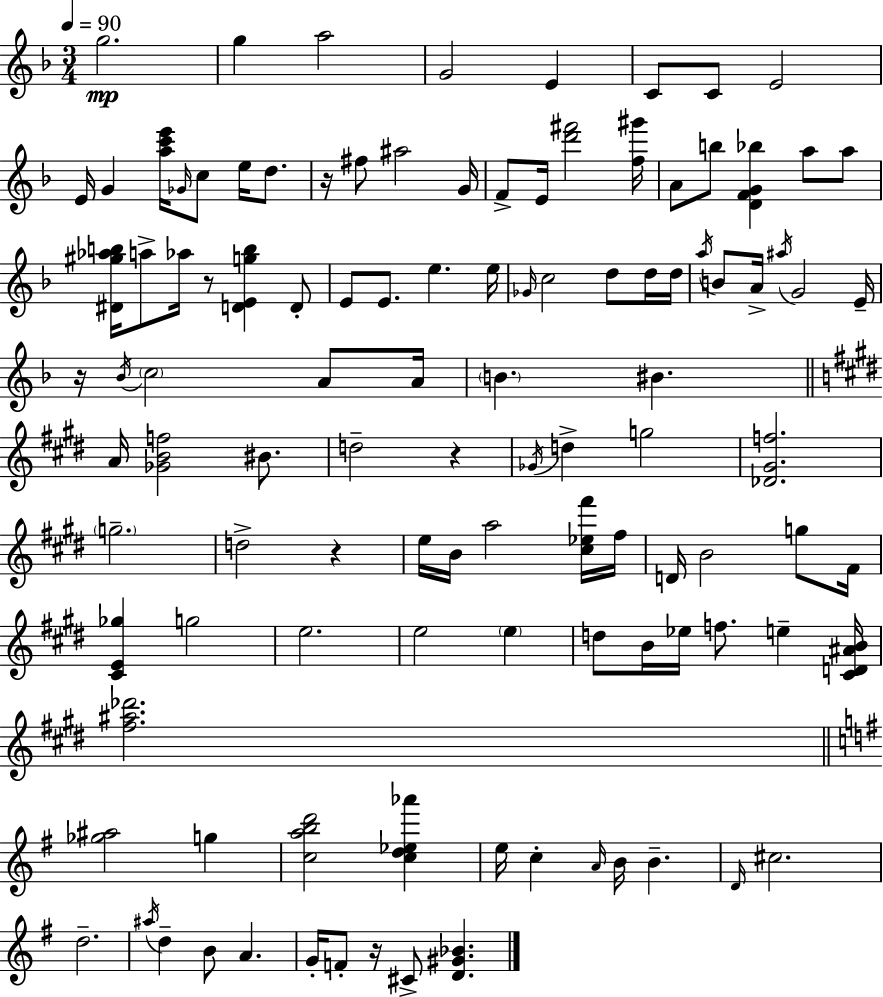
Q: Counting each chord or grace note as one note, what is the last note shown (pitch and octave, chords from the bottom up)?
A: [D4,G#4,Bb4]